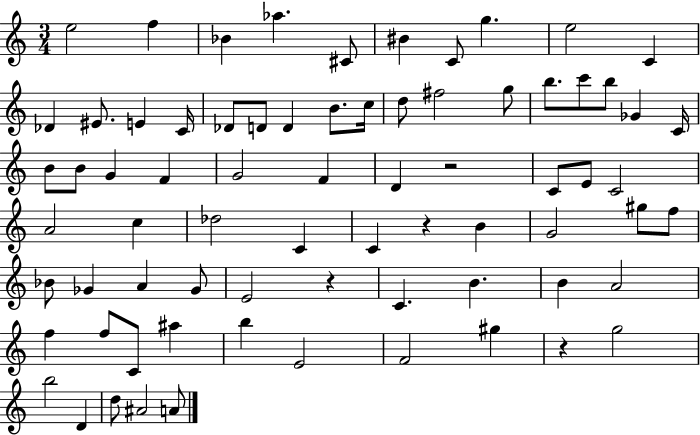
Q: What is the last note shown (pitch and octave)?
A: A4